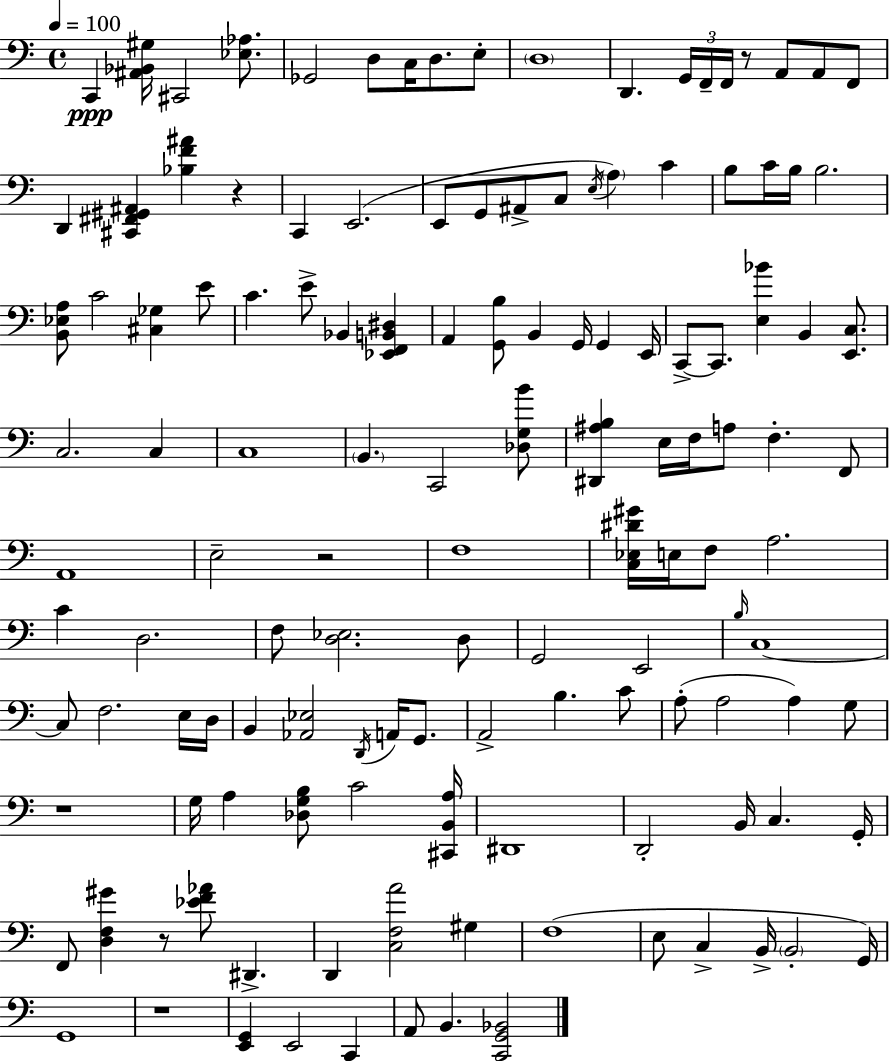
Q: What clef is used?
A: bass